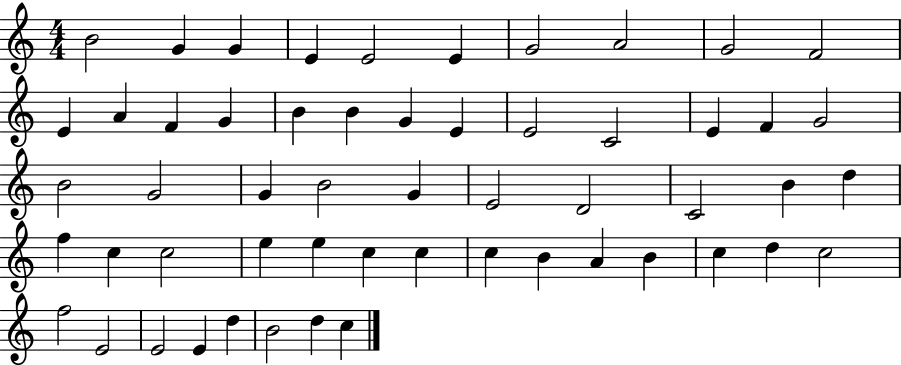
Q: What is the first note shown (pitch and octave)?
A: B4